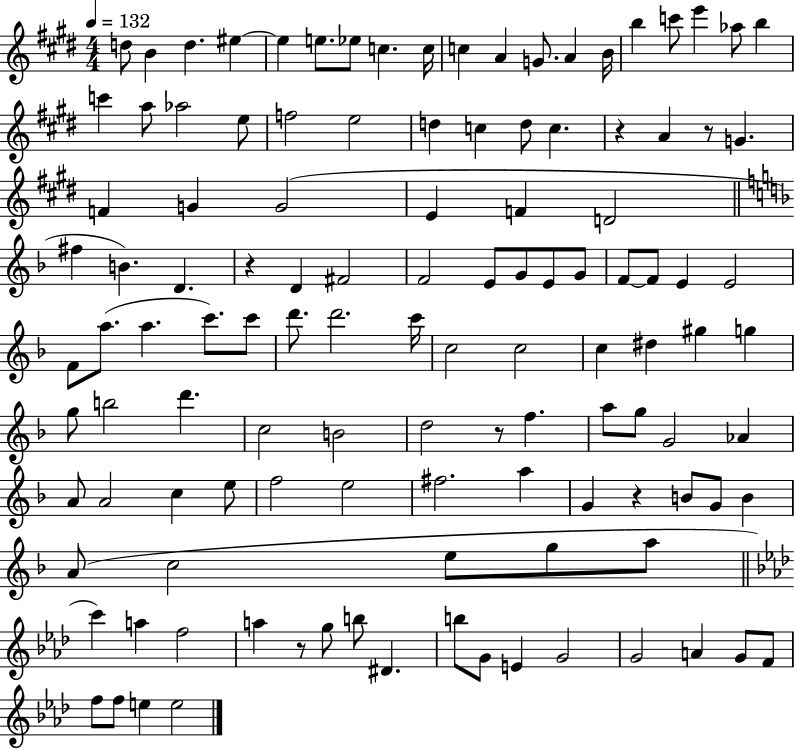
D5/e B4/q D5/q. E#5/q E#5/q E5/e. Eb5/e C5/q. C5/s C5/q A4/q G4/e. A4/q B4/s B5/q C6/e E6/q Ab5/e B5/q C6/q A5/e Ab5/h E5/e F5/h E5/h D5/q C5/q D5/e C5/q. R/q A4/q R/e G4/q. F4/q G4/q G4/h E4/q F4/q D4/h F#5/q B4/q. D4/q. R/q D4/q F#4/h F4/h E4/e G4/e E4/e G4/e F4/e F4/e E4/q E4/h F4/e A5/e. A5/q. C6/e. C6/e D6/e. D6/h. C6/s C5/h C5/h C5/q D#5/q G#5/q G5/q G5/e B5/h D6/q. C5/h B4/h D5/h R/e F5/q. A5/e G5/e G4/h Ab4/q A4/e A4/h C5/q E5/e F5/h E5/h F#5/h. A5/q G4/q R/q B4/e G4/e B4/q A4/e C5/h E5/e G5/e A5/e C6/q A5/q F5/h A5/q R/e G5/e B5/e D#4/q. B5/e G4/e E4/q G4/h G4/h A4/q G4/e F4/e F5/e F5/e E5/q E5/h